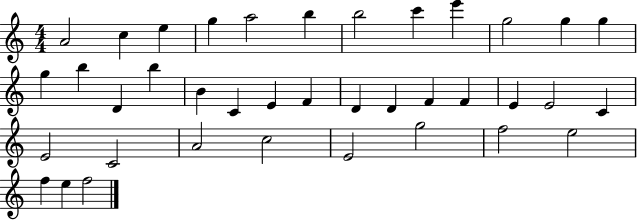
{
  \clef treble
  \numericTimeSignature
  \time 4/4
  \key c \major
  a'2 c''4 e''4 | g''4 a''2 b''4 | b''2 c'''4 e'''4 | g''2 g''4 g''4 | \break g''4 b''4 d'4 b''4 | b'4 c'4 e'4 f'4 | d'4 d'4 f'4 f'4 | e'4 e'2 c'4 | \break e'2 c'2 | a'2 c''2 | e'2 g''2 | f''2 e''2 | \break f''4 e''4 f''2 | \bar "|."
}